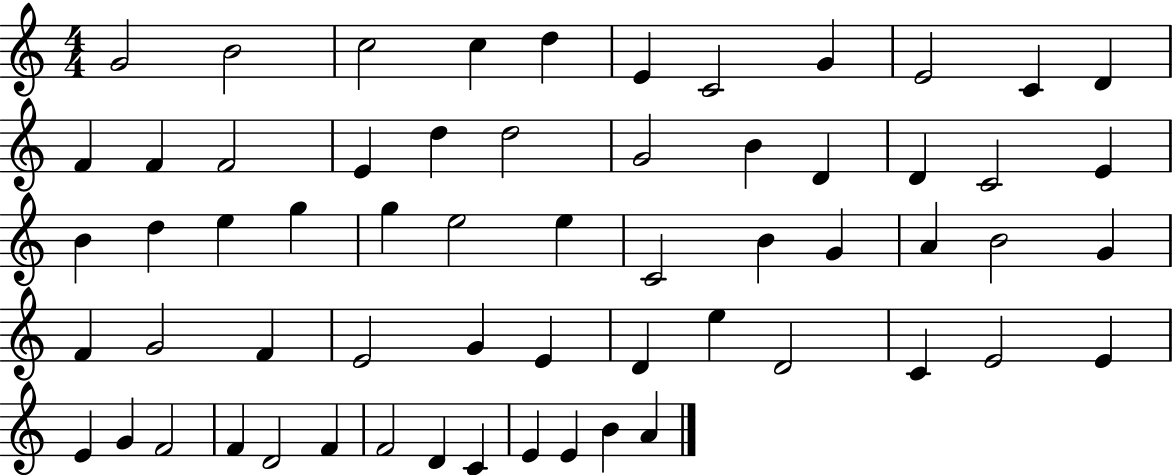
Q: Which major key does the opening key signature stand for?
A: C major